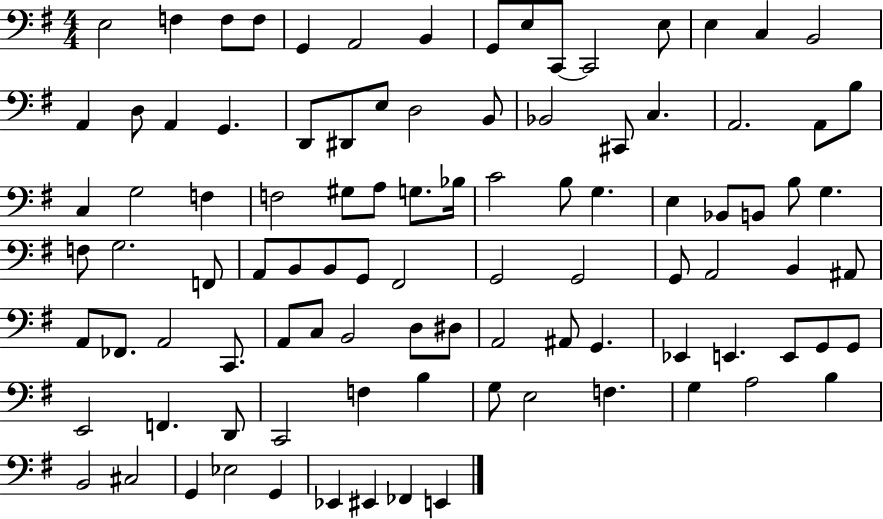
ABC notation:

X:1
T:
M:4/4
L:1/8
K:G clef=bass
E,4 =F,2 =F, =F, | G,,2 A,,4 B,,2 | G,, E, C,,- C,,4 E, | E,2 C,2 B,,4 |
A,,2 D, A,,2 G,,3 | D,, ^D,, E, =D,4 B,, | _B,,4 ^C,, =C,3 | A,,6 A,, B, |
C,2 G,4 =F,2 | =F,4 ^G, A, =G,3/2 _B,/2 | C4 B, G,3 | E,2 _B,, =B,, =B, G,3 |
=F, G,6 =F,, | A,, B,, B,, G,, F,,4 | G,,4 G,,4 | G,, A,,4 B,,2 ^A,, |
A,, _F,,3/2 A,,4 C,,3/2 | A,, C, B,,4 D, ^D, | A,,4 ^A,, G,,3 | _E,,2 =E,,3 =E,, G,, G,, |
E,,4 =F,,3 D,, | C,,4 =F,2 B,2 | G, E,4 =F,3 | G,2 A,4 B,2 |
B,,4 ^C,4 | G,,2 _E,4 G,,2 | _E,,2 ^E,,2 _F,,2 =E,,2 |]